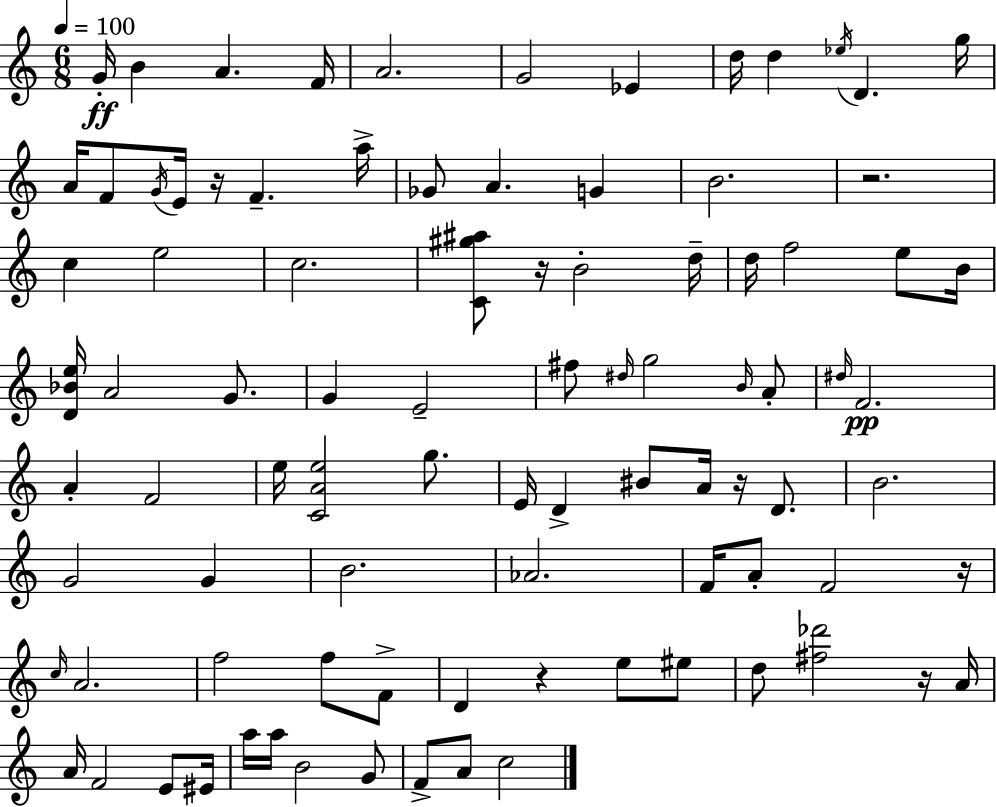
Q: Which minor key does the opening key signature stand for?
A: A minor